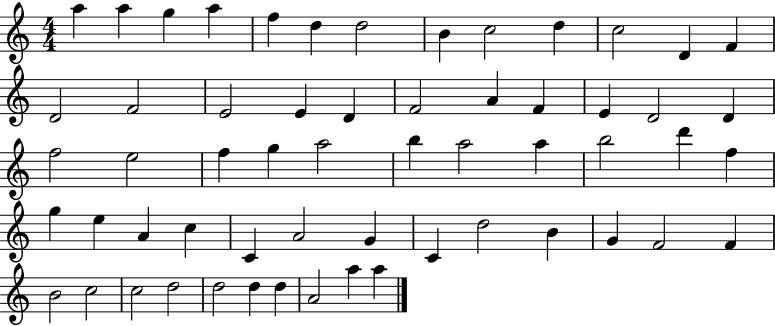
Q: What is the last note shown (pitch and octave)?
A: A5